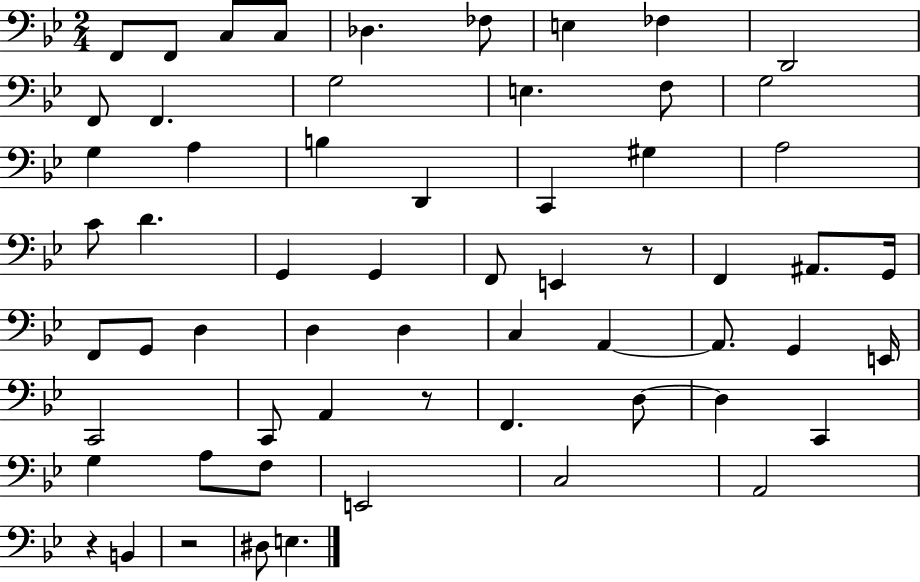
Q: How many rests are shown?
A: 4